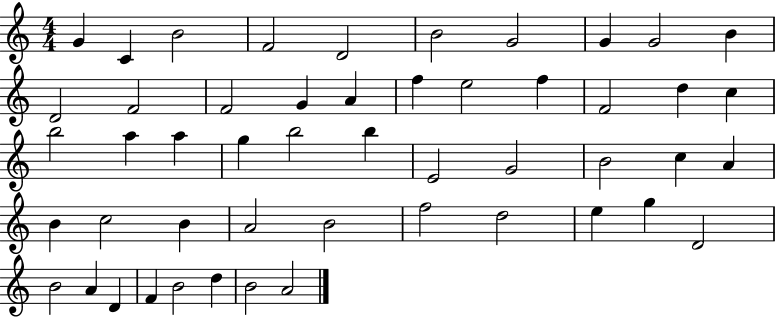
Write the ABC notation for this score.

X:1
T:
M:4/4
L:1/8
K:C
G2 C2 B4 | F4 D4 | B4 G4 | G2 G4 B2 |
D4 F4 | F4 G2 A2 | f2 e4 f2 | F4 d2 c2 |
b4 a2 a2 | g2 b4 b2 | E4 G4 | B4 c2 A2 |
B2 c4 B2 | A4 B4 | f4 d4 | e2 g2 D4 |
B4 A2 D2 | F2 B4 d2 | B4 A4 |]